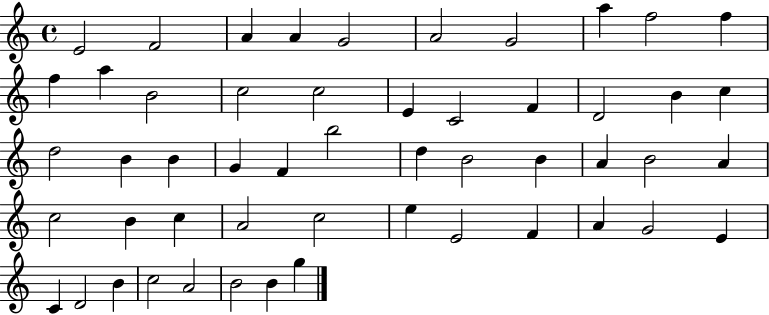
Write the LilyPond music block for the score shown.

{
  \clef treble
  \time 4/4
  \defaultTimeSignature
  \key c \major
  e'2 f'2 | a'4 a'4 g'2 | a'2 g'2 | a''4 f''2 f''4 | \break f''4 a''4 b'2 | c''2 c''2 | e'4 c'2 f'4 | d'2 b'4 c''4 | \break d''2 b'4 b'4 | g'4 f'4 b''2 | d''4 b'2 b'4 | a'4 b'2 a'4 | \break c''2 b'4 c''4 | a'2 c''2 | e''4 e'2 f'4 | a'4 g'2 e'4 | \break c'4 d'2 b'4 | c''2 a'2 | b'2 b'4 g''4 | \bar "|."
}